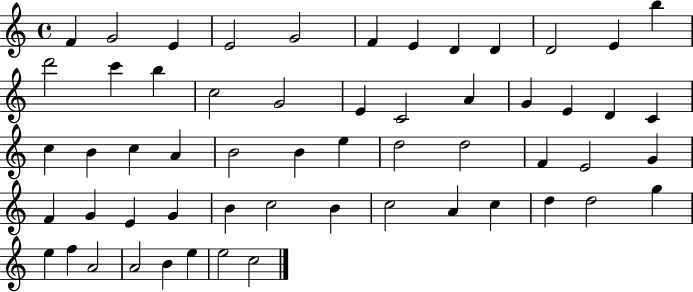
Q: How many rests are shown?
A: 0